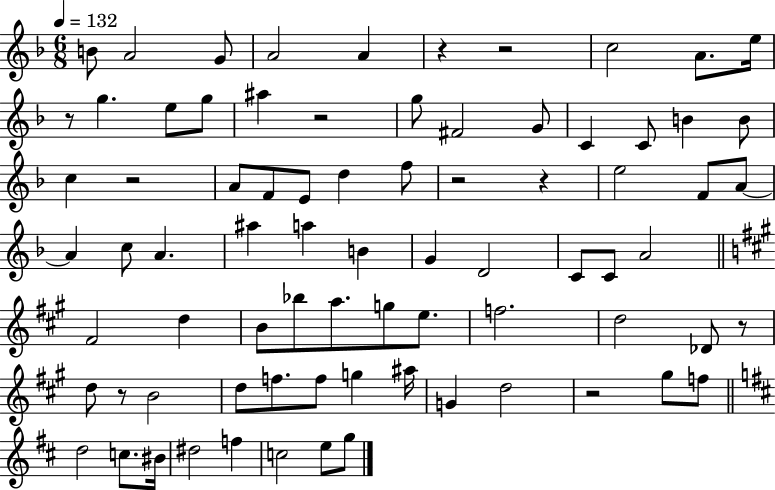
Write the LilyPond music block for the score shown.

{
  \clef treble
  \numericTimeSignature
  \time 6/8
  \key f \major
  \tempo 4 = 132
  b'8 a'2 g'8 | a'2 a'4 | r4 r2 | c''2 a'8. e''16 | \break r8 g''4. e''8 g''8 | ais''4 r2 | g''8 fis'2 g'8 | c'4 c'8 b'4 b'8 | \break c''4 r2 | a'8 f'8 e'8 d''4 f''8 | r2 r4 | e''2 f'8 a'8~ | \break a'4 c''8 a'4. | ais''4 a''4 b'4 | g'4 d'2 | c'8 c'8 a'2 | \break \bar "||" \break \key a \major fis'2 d''4 | b'8 bes''8 a''8. g''8 e''8. | f''2. | d''2 des'8 r8 | \break d''8 r8 b'2 | d''8 f''8. f''8 g''4 ais''16 | g'4 d''2 | r2 gis''8 f''8 | \break \bar "||" \break \key d \major d''2 c''8. bis'16 | dis''2 f''4 | c''2 e''8 g''8 | \bar "|."
}